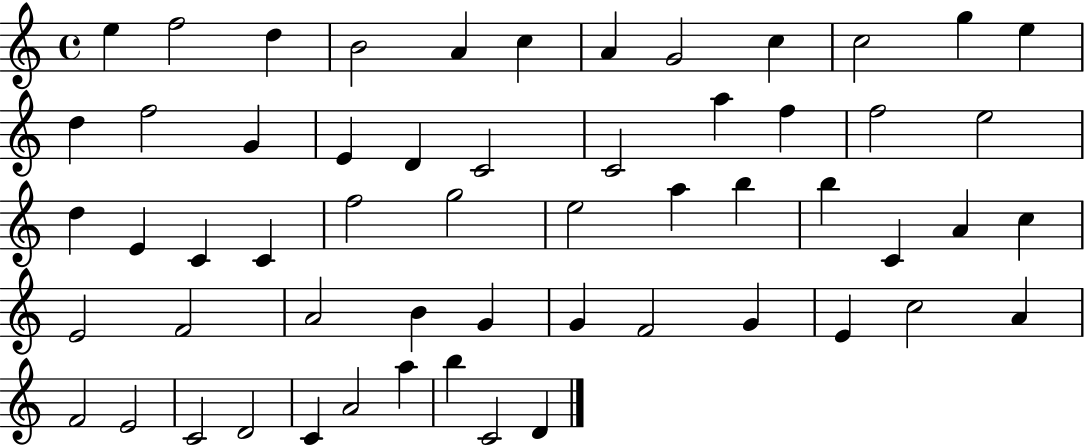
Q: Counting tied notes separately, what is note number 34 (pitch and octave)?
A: C4